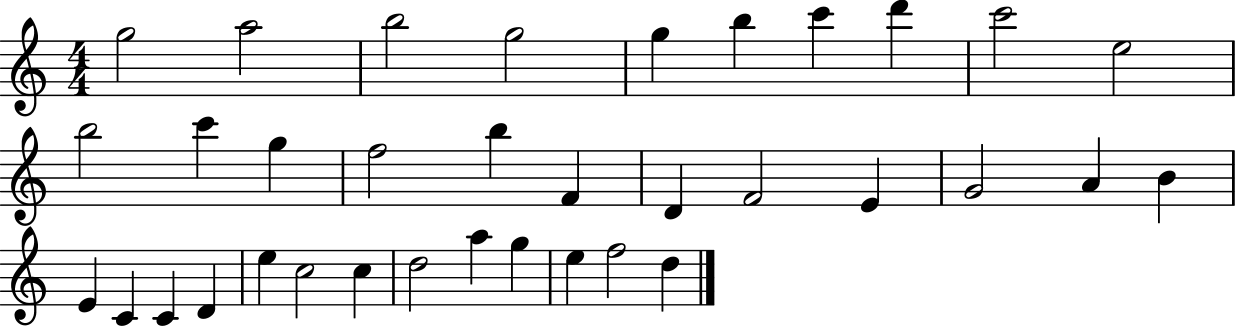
G5/h A5/h B5/h G5/h G5/q B5/q C6/q D6/q C6/h E5/h B5/h C6/q G5/q F5/h B5/q F4/q D4/q F4/h E4/q G4/h A4/q B4/q E4/q C4/q C4/q D4/q E5/q C5/h C5/q D5/h A5/q G5/q E5/q F5/h D5/q